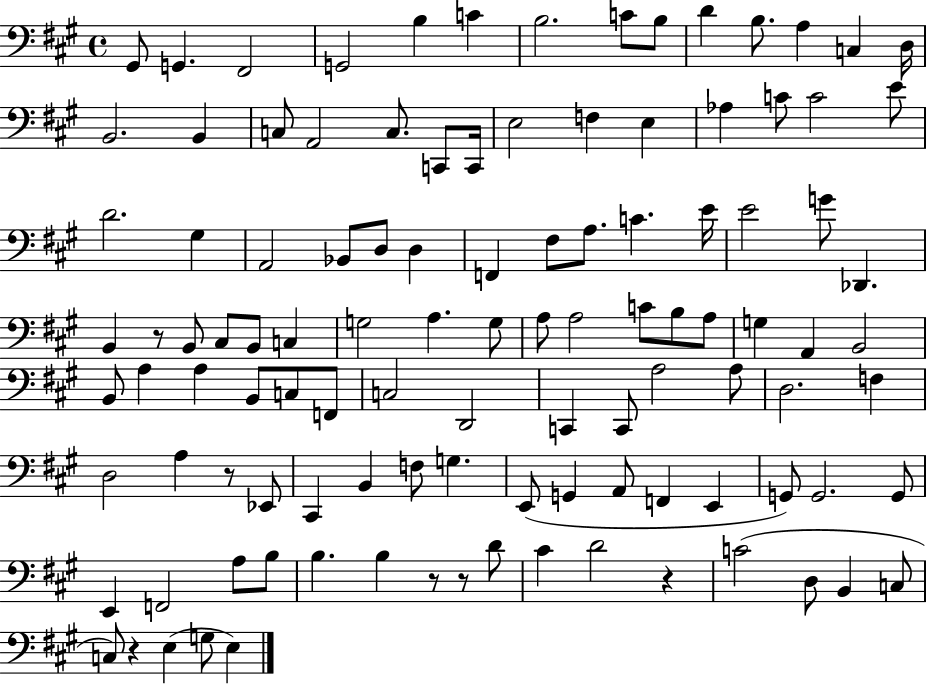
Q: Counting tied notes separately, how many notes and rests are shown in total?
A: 110